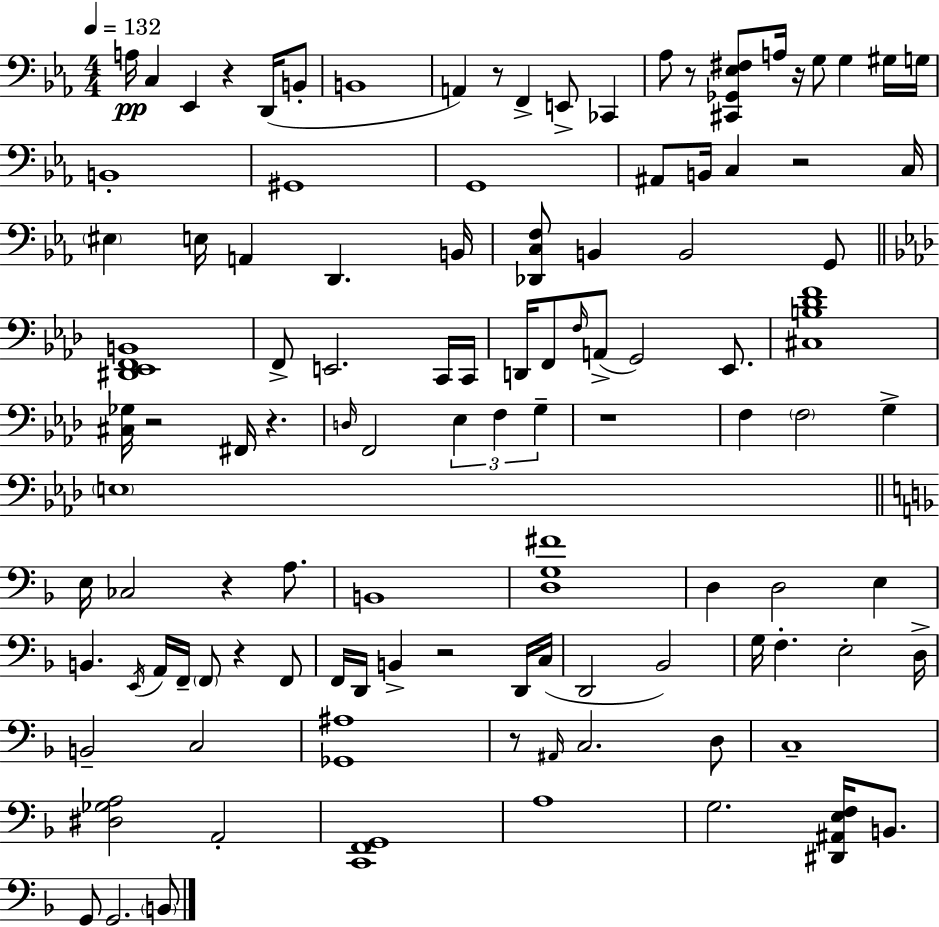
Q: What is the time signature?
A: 4/4